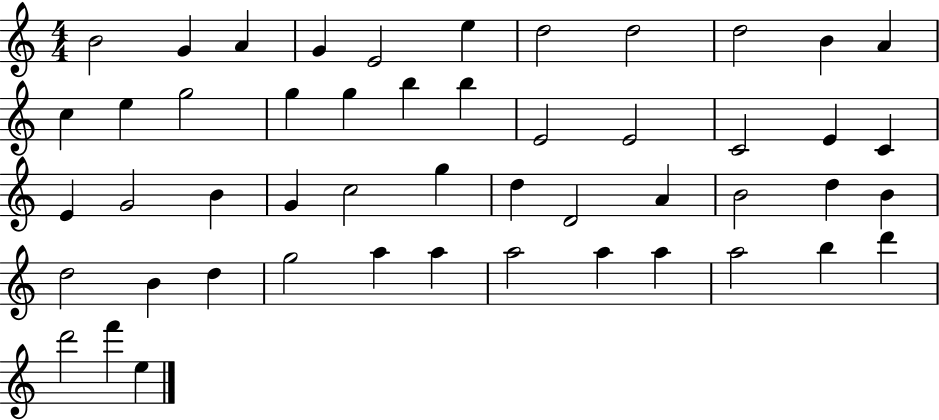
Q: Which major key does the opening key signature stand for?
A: C major